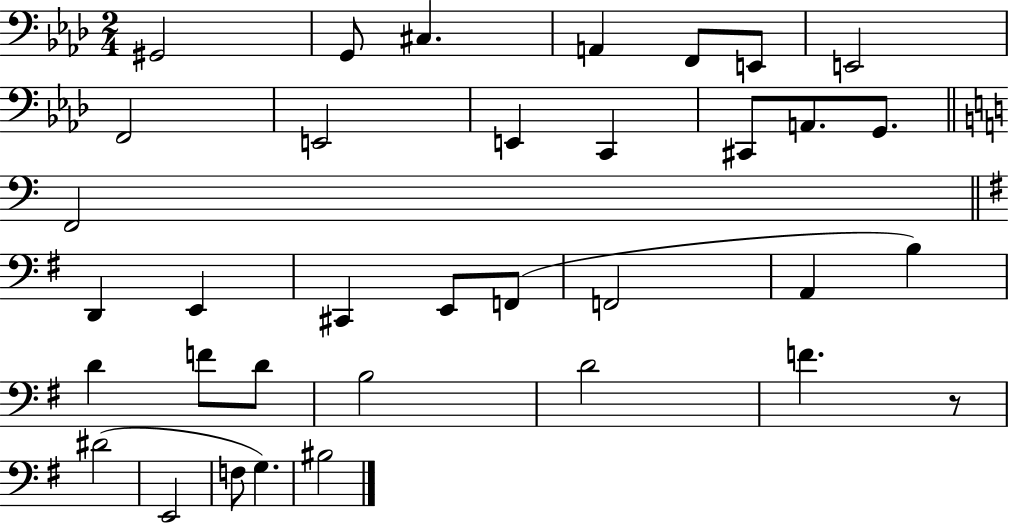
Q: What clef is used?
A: bass